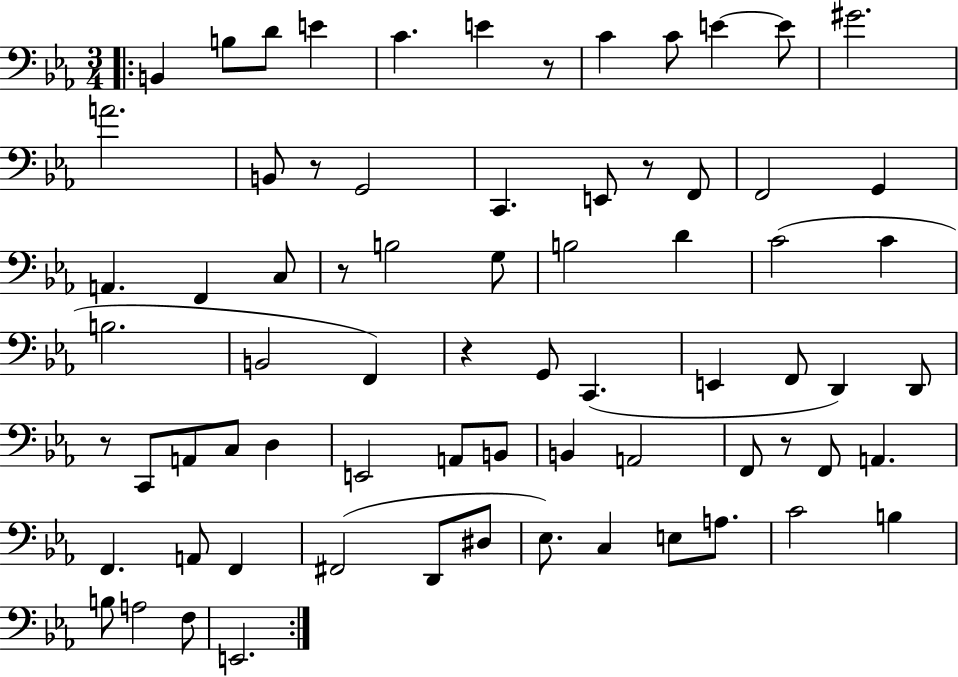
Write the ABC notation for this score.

X:1
T:
M:3/4
L:1/8
K:Eb clef=bass
|: =B,,2 =B, D =E2 | C3 =E2 z | C2 C =E2- =E | ^G6 |
=A6 | =B,, z G,,4 | C,,3 =E,, z F,, | F,,4 G,,2 |
=A,,3 F,,2 C, | z =B,4 G, | =B,4 D2 | (C4 C2 |
=B,6 | =B,,4 F,,2) | z2 G,, (C,,3 | =E,,2 F,, D,,2) D,, |
z C,, =A,, C, D,2 | =E,,4 =A,, =B,, | =B,,2 =A,,4 | F,, z F,, =A,,3 |
F,,3 =A,, F,,2 | (^F,,4 D,, ^D, | E,3/2) C,2 =E, =A,3/2 | C4 =B,2 |
=B, =A,4 F, | =E,,6 :|